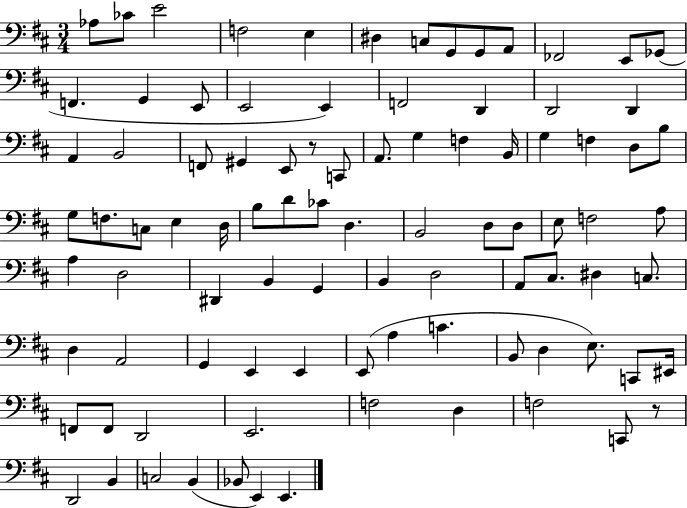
X:1
T:
M:3/4
L:1/8
K:D clef=bass
_A, _C E4 | =F,4 E,2 | ^D,2 =C, G,, G,, A,, | _F,,4 E,, (_G,, |
=F,,3 G,,2 E,, | E,,4 E,,2) | =F,,4 D,,2 | D,,4 D,,2 |
A,,2 B,,4 | =F,, ^G,,2 E,, z =C,, | A,,3/2 G,2 =F,2 B,,/2 | G,2 =F,2 D, B, |
G, =F,3/2 =C, E,2 D,/2 | B, D _C D,3 | B,,4 D, D, | E, =F,4 A, |
A,2 D,4 | ^D,,2 B,,2 G,,2 | B,,2 D,4 | A,, C,3/2 ^D,2 =C,3/2 |
D,2 A,,4 | G,,2 E,,2 E,,2 | (E,, A,2 =C3 | B,, D,2 E,3/2) =C,, ^E,,/2 |
=F,, =F,, D,,4 | E,,6 | =F,4 D,2 | =F,4 =C,, z |
D,,4 B,,2 | =C,4 (B,,2 | _B,, E,,2) E,,3 |]